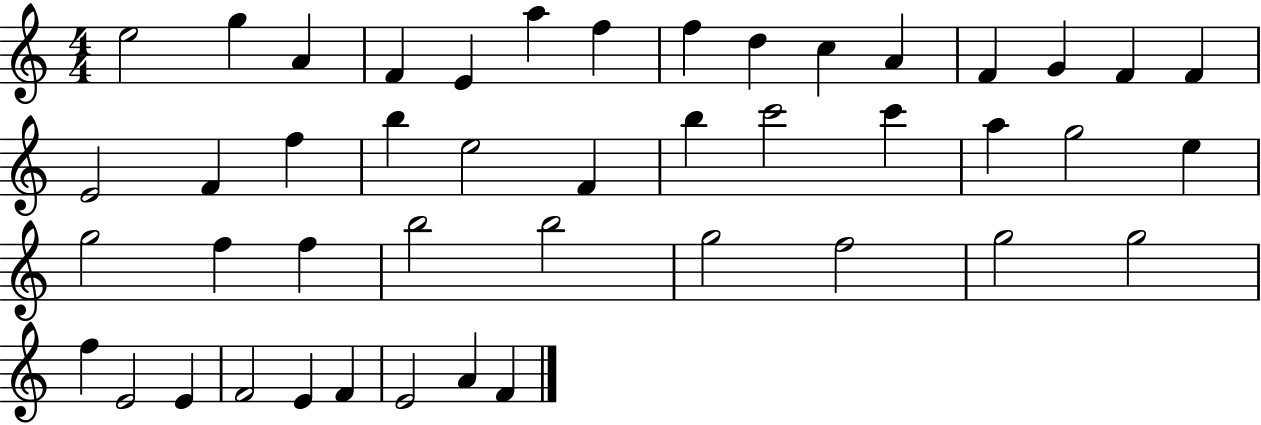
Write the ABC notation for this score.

X:1
T:
M:4/4
L:1/8
K:C
e4 g2 A2 | F2 E2 a2 f2 | f2 d2 c2 A2 | F2 G2 F2 F2 |
E4 F2 f2 | b2 e4 F2 | b2 c'4 c'2 | a2 g4 e2 |
g4 f2 f2 | b4 b4 | g4 f4 | g4 g4 |
f2 E4 E2 | F4 E2 F2 | E4 A2 F2 |]